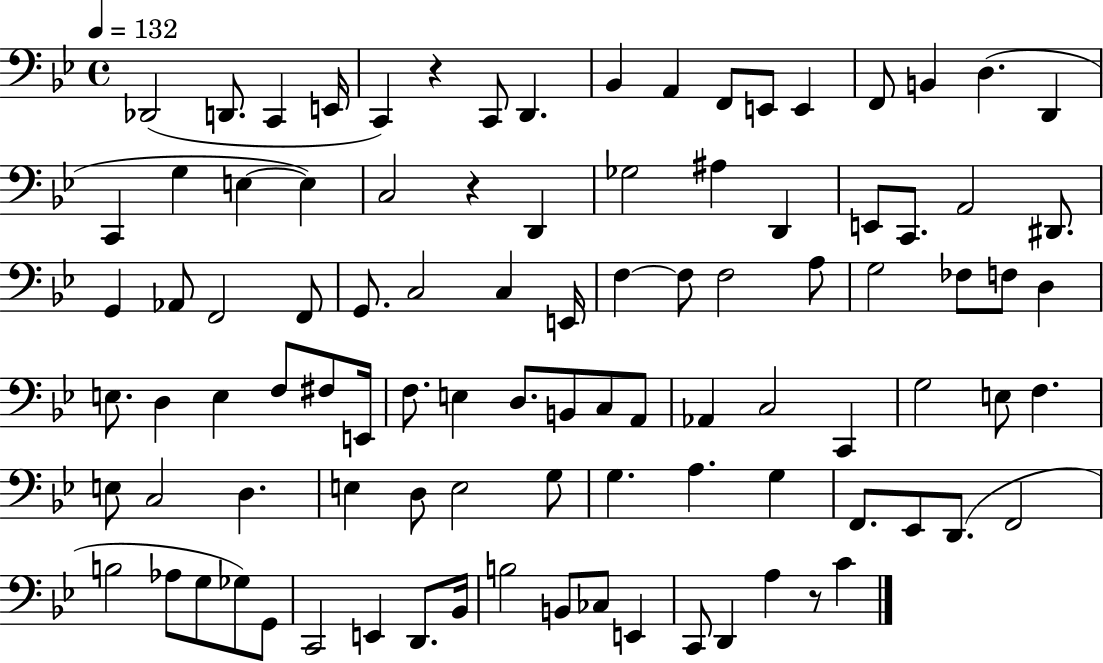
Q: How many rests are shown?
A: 3